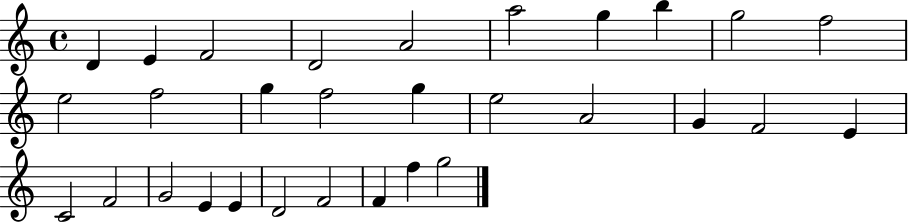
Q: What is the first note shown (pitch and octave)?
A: D4